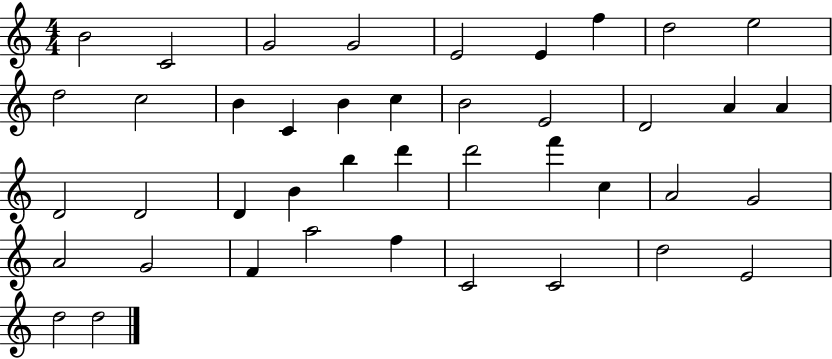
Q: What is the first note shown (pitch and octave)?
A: B4